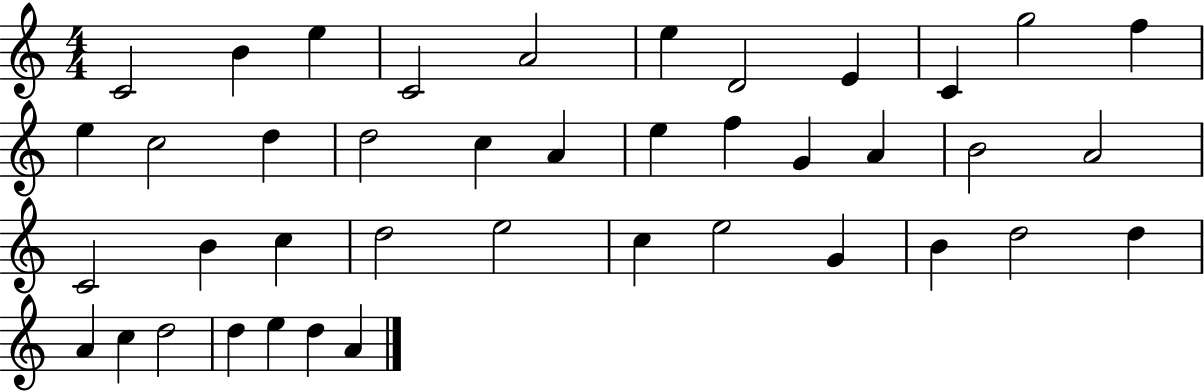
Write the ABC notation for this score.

X:1
T:
M:4/4
L:1/8
K:C
C4 B2 e2 | C4 A4 | e2 D4 E2 | C2 g4 f2 |
e2 c4 d2 | d4 c2 A2 | e2 f2 G2 A2 | B4 A4 |
C4 B2 c2 | d4 e4 | c2 e4 G2 | B2 d4 d2 |
A2 c2 d4 | d2 e2 d2 A2 |]